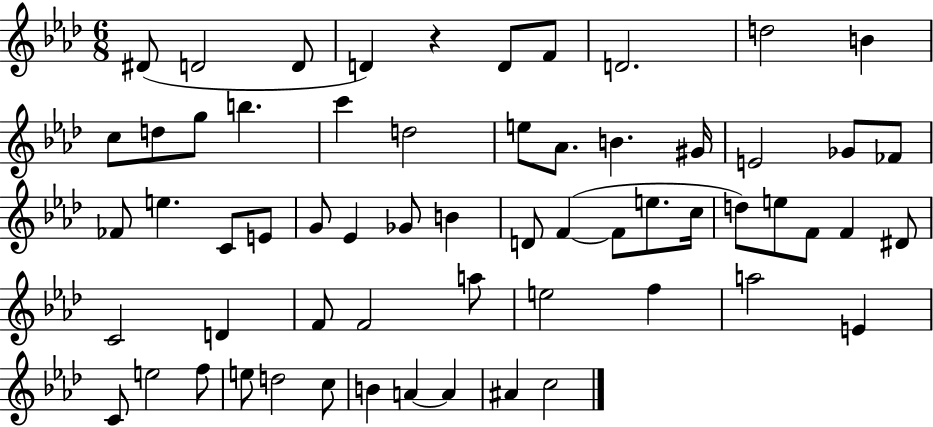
{
  \clef treble
  \numericTimeSignature
  \time 6/8
  \key aes \major
  dis'8( d'2 d'8 | d'4) r4 d'8 f'8 | d'2. | d''2 b'4 | \break c''8 d''8 g''8 b''4. | c'''4 d''2 | e''8 aes'8. b'4. gis'16 | e'2 ges'8 fes'8 | \break fes'8 e''4. c'8 e'8 | g'8 ees'4 ges'8 b'4 | d'8 f'4~( f'8 e''8. c''16 | d''8) e''8 f'8 f'4 dis'8 | \break c'2 d'4 | f'8 f'2 a''8 | e''2 f''4 | a''2 e'4 | \break c'8 e''2 f''8 | e''8 d''2 c''8 | b'4 a'4~ a'4 | ais'4 c''2 | \break \bar "|."
}